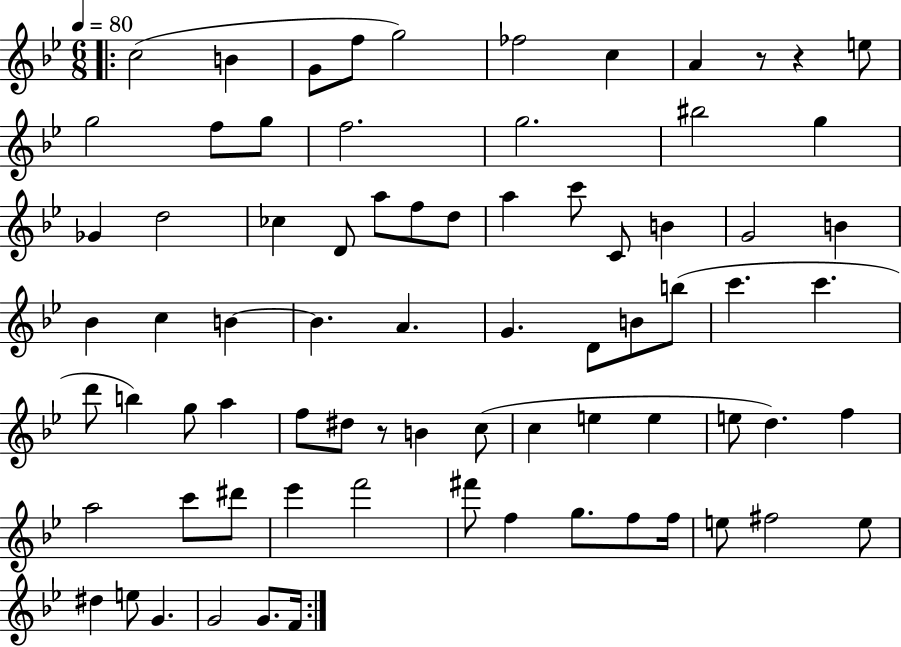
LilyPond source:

{
  \clef treble
  \numericTimeSignature
  \time 6/8
  \key bes \major
  \tempo 4 = 80
  \repeat volta 2 { \bar ".|:" c''2( b'4 | g'8 f''8 g''2) | fes''2 c''4 | a'4 r8 r4 e''8 | \break g''2 f''8 g''8 | f''2. | g''2. | bis''2 g''4 | \break ges'4 d''2 | ces''4 d'8 a''8 f''8 d''8 | a''4 c'''8 c'8 b'4 | g'2 b'4 | \break bes'4 c''4 b'4~ | b'4. a'4. | g'4. d'8 b'8 b''8( | c'''4. c'''4. | \break d'''8 b''4) g''8 a''4 | f''8 dis''8 r8 b'4 c''8( | c''4 e''4 e''4 | e''8 d''4.) f''4 | \break a''2 c'''8 dis'''8 | ees'''4 f'''2 | fis'''8 f''4 g''8. f''8 f''16 | e''8 fis''2 e''8 | \break dis''4 e''8 g'4. | g'2 g'8. f'16 | }
}